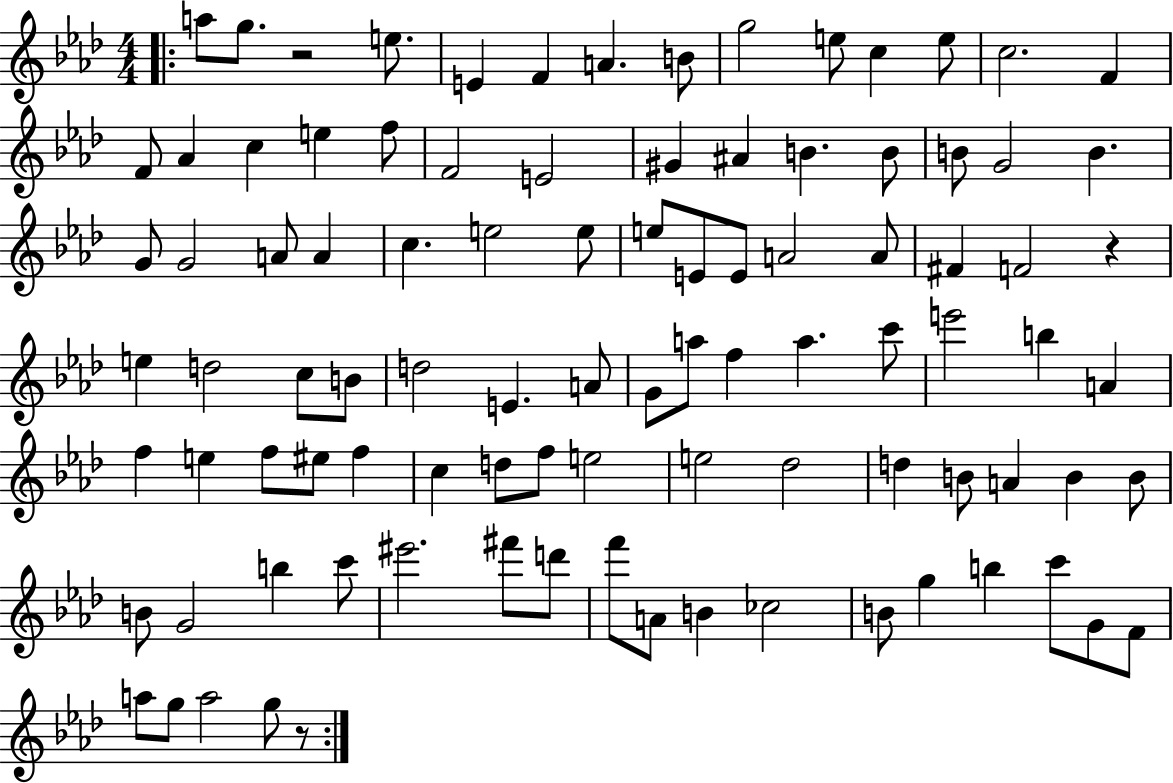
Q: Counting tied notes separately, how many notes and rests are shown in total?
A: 96